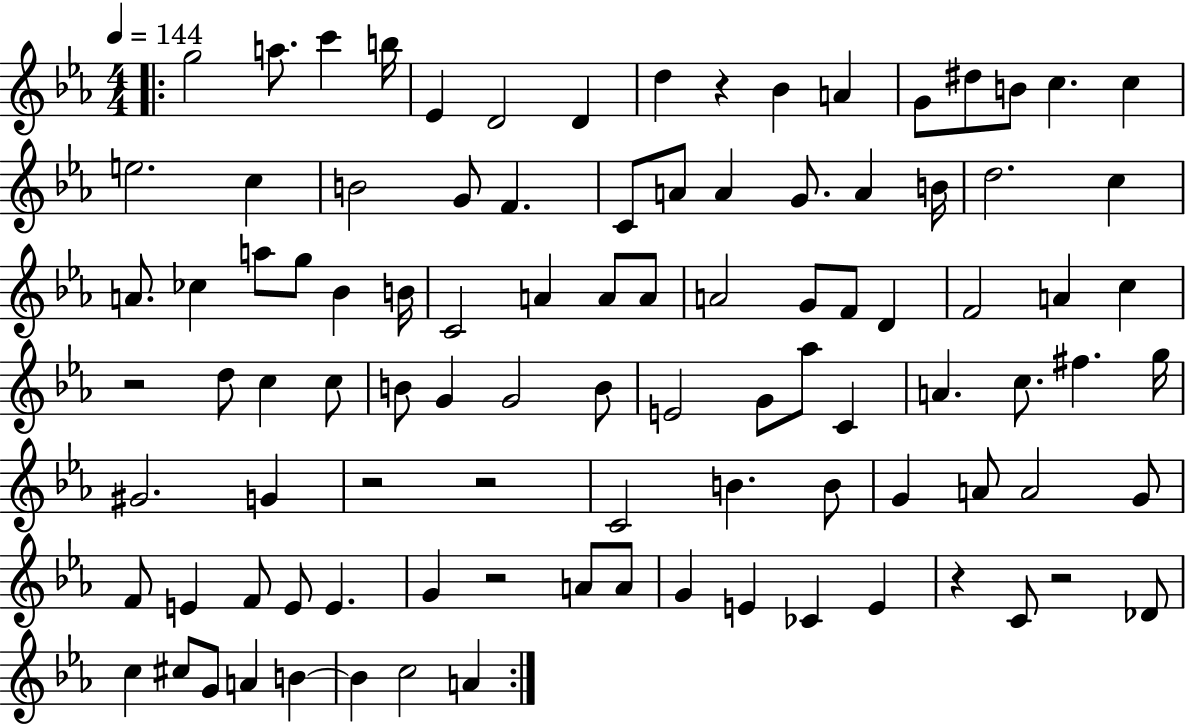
{
  \clef treble
  \numericTimeSignature
  \time 4/4
  \key ees \major
  \tempo 4 = 144
  \repeat volta 2 { \bar ".|:" g''2 a''8. c'''4 b''16 | ees'4 d'2 d'4 | d''4 r4 bes'4 a'4 | g'8 dis''8 b'8 c''4. c''4 | \break e''2. c''4 | b'2 g'8 f'4. | c'8 a'8 a'4 g'8. a'4 b'16 | d''2. c''4 | \break a'8. ces''4 a''8 g''8 bes'4 b'16 | c'2 a'4 a'8 a'8 | a'2 g'8 f'8 d'4 | f'2 a'4 c''4 | \break r2 d''8 c''4 c''8 | b'8 g'4 g'2 b'8 | e'2 g'8 aes''8 c'4 | a'4. c''8. fis''4. g''16 | \break gis'2. g'4 | r2 r2 | c'2 b'4. b'8 | g'4 a'8 a'2 g'8 | \break f'8 e'4 f'8 e'8 e'4. | g'4 r2 a'8 a'8 | g'4 e'4 ces'4 e'4 | r4 c'8 r2 des'8 | \break c''4 cis''8 g'8 a'4 b'4~ | b'4 c''2 a'4 | }
}